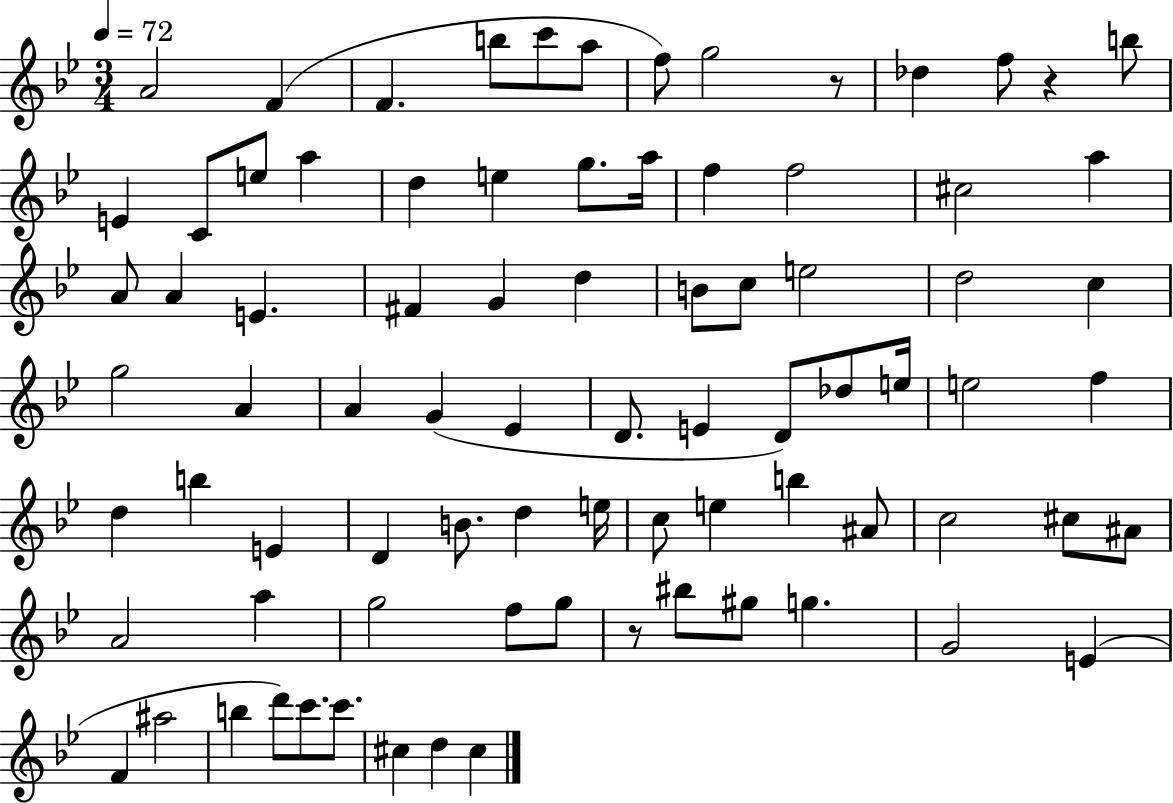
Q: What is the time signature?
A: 3/4